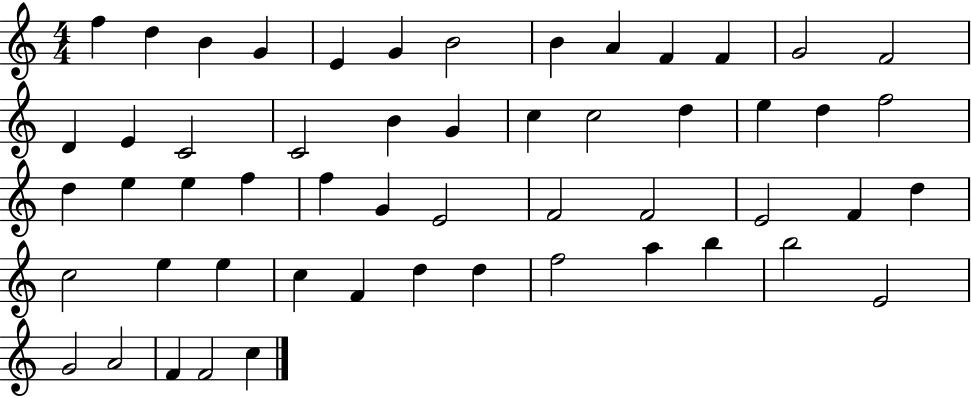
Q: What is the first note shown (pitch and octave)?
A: F5